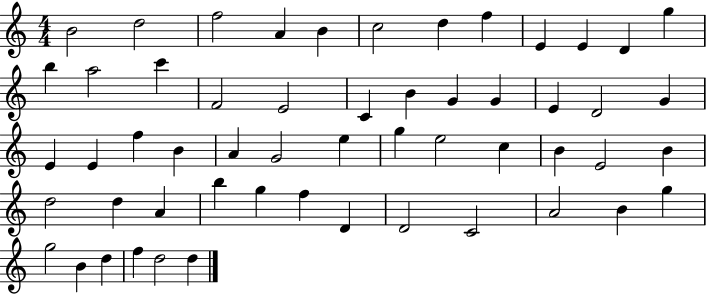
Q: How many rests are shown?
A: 0